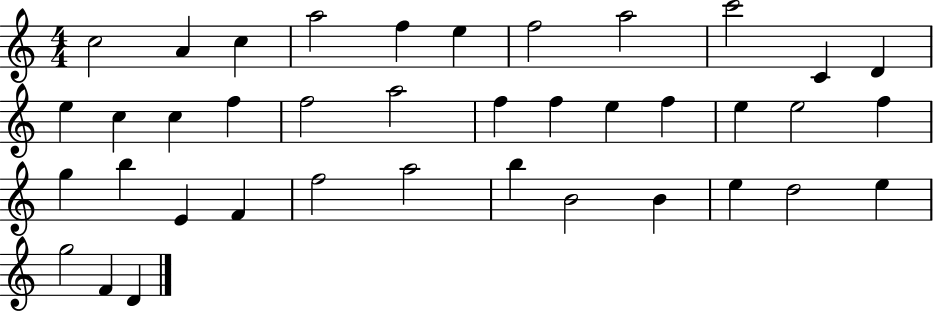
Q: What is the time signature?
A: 4/4